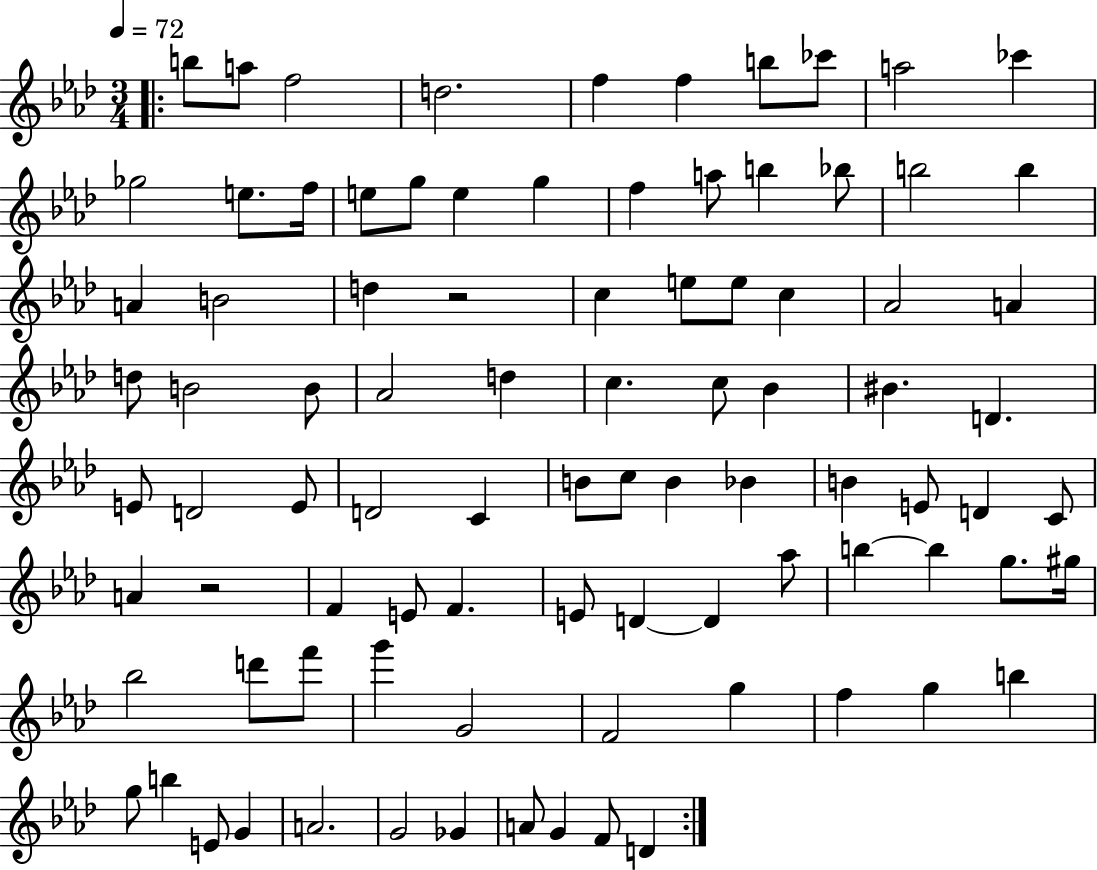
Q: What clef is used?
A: treble